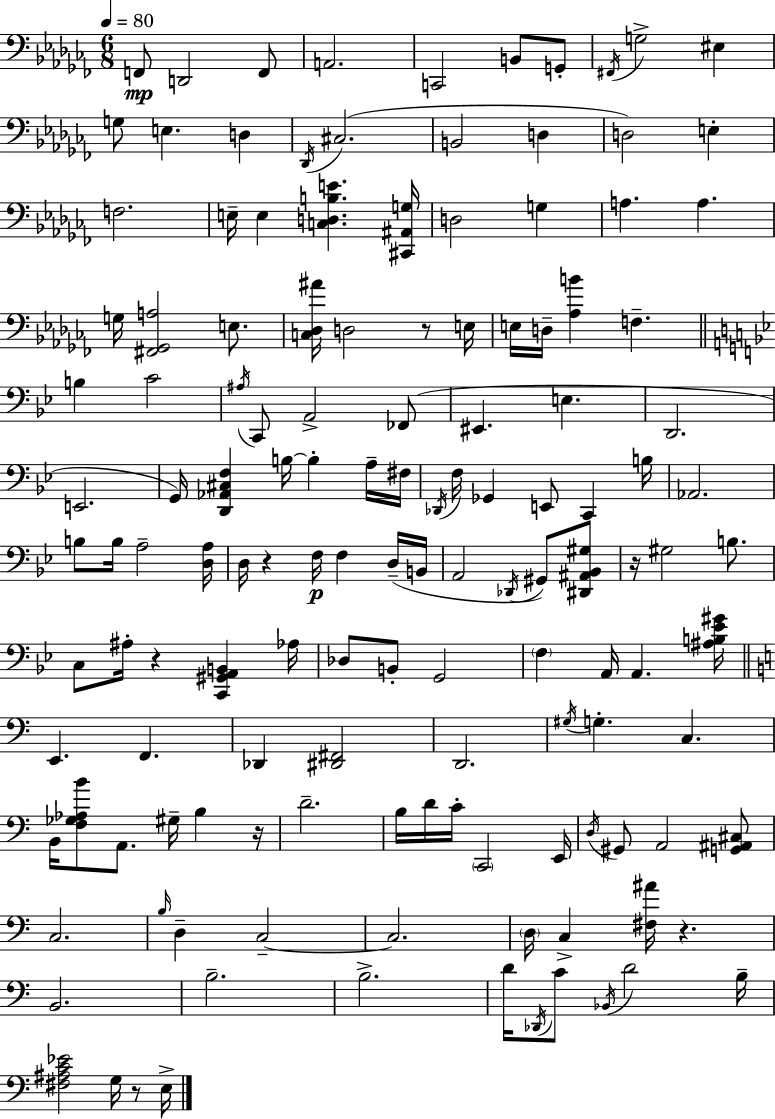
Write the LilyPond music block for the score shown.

{
  \clef bass
  \numericTimeSignature
  \time 6/8
  \key aes \minor
  \tempo 4 = 80
  f,8\mp d,2 f,8 | a,2. | c,2 b,8 g,8-. | \acciaccatura { fis,16 } g2-> eis4 | \break g8 e4. d4 | \acciaccatura { des,16 }( cis2. | b,2 d4 | d2) e4-. | \break f2. | e16-- e4 <c d b e'>4. <cis, ais, g>16 | d2 g4 | a4. a4. | \break g16 <fis, ges, a>2 e8. | <c des ais'>16 d2 r8 e16 | e16 d16-- <aes b'>4 f4.-- | \bar "||" \break \key bes \major b4 c'2 | \acciaccatura { ais16 } c,8 a,2-> fes,8( | eis,4. e4. | d,2. | \break e,2. | g,16) <d, aes, cis f>4 b16~ b4-. a16-- fis16 | \acciaccatura { des,16 } f16 ges,4 e,8 c,4 b16 | aes,2. | \break b8 b16 a2-- <d a>16 | d16 r4 f16\p f4 d16--( b,16 | a,2 \acciaccatura { des,16 }) gis,8 <dis, ais, bes, gis>8 | r16 gis2 b8. | \break c8 ais16-. r4 <c, gis, a, b,>4 aes16 | des8 b,8-. g,2 | \parenthesize f4 a,16 a,4. <ais b ees' gis'>16 | \bar "||" \break \key c \major e,4. f,4. | des,4 <dis, fis,>2 | d,2. | \acciaccatura { gis16 } g4.-. c4. | \break b,16 <f ges aes b'>8 a,8. gis16-- b4 r16 | d'2.-- | b16 d'16 c'16-. \parenthesize c,2 e,16 | \acciaccatura { d16 } gis,8 a,2 <g, ais, cis>8 | \break c2. | \grace { b16 } d4-- c2--~ | c2. | \parenthesize d16 c4-> <fis ais'>16 r4. | \break b,2. | b2.-- | b2.-> | d'16 \acciaccatura { des,16 } c'8 \acciaccatura { bes,16 } d'2 b16-- | \break <fis ais c' ees'>2 g16 r8 e16-> | \bar "|."
}